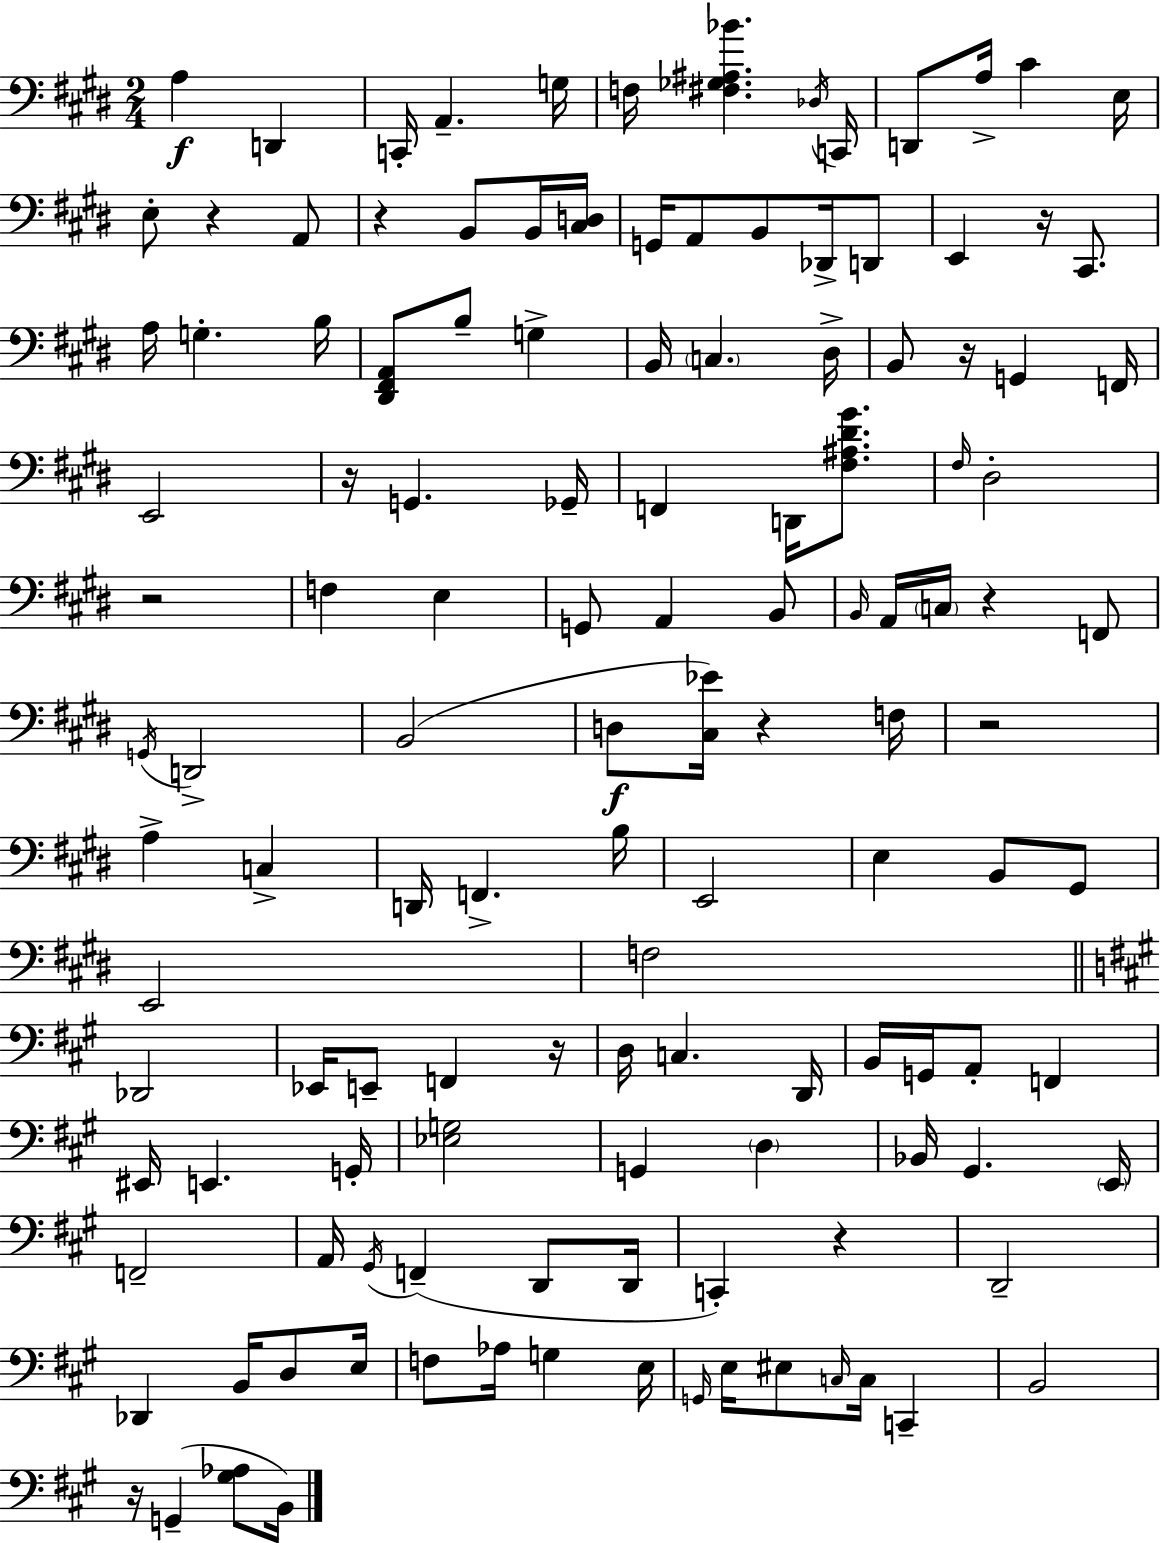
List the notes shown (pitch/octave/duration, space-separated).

A3/q D2/q C2/s A2/q. G3/s F3/s [F#3,Gb3,A#3,Bb4]/q. {Db3/s} C2/s D2/e A3/s C#4/q E3/s E3/e R/q A2/e R/q B2/e B2/s [C#3,D3]/s G2/s A2/e B2/e Db2/s D2/e E2/q R/s C#2/e. A3/s G3/q. B3/s [D#2,F#2,A2]/e B3/e G3/q B2/s C3/q. D#3/s B2/e R/s G2/q F2/s E2/h R/s G2/q. Gb2/s F2/q D2/s [F#3,A#3,D#4,G#4]/e. {F#3/s} D#3/h R/h F3/q E3/q G2/e A2/q B2/e {B2/s} A2/s C3/s R/q F2/e {G2/s} D2/h B2/h D3/e [C#3,Eb4]/s R/q F3/s R/h A3/q C3/q D2/s F2/q. B3/s E2/h E3/q B2/e G#2/e E2/h F3/h Db2/h Eb2/s E2/e F2/q R/s D3/s C3/q. D2/s B2/s G2/s A2/e F2/q E#2/s E2/q. G2/s [Eb3,G3]/h G2/q D3/q Bb2/s G#2/q. E2/s F2/h A2/s {G#2/s} F2/q D2/e D2/s C2/q R/q D2/h Db2/q B2/s D3/e E3/s F3/e Ab3/s G3/q E3/s {G2/s} E3/s E#3/e {C3/s} C3/s C2/q B2/h R/s G2/q [G#3,Ab3]/e B2/s